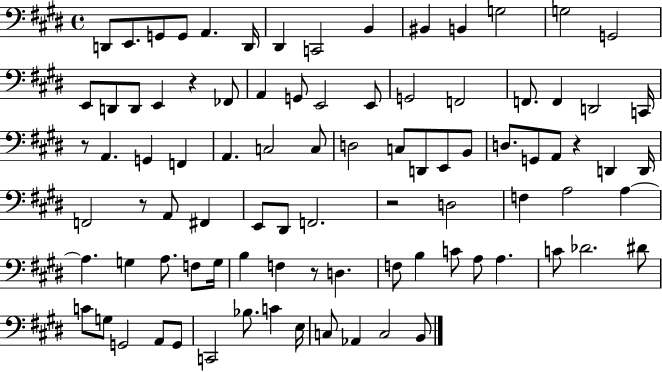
X:1
T:
M:C
L:1/8
K:E clef=bass
=D,, E,,3/2 =G,, =G,, A,,3 =D,,/2 | D,,2 =C,,4 B,,2 | ^B,,2 =B,,2 =G,4 | =G,4 =G,,4 |
E,, =D,, =D,, E,,2 z2 _F,, | A,,2 =G,, E,,4 E,, | =G,,4 =F,,4 | =F,,3/2 =F,,2 =D,,4 =C,,/2 |
z A,,3 =G,,2 =F,,2 | A,,3 =C,4 =C, | =D,4 =C, =D,, E,, B,, | =D,3/2 =G,, A,, z2 =D,,2 =D,,/2 |
=F,,4 z A,, ^F,,2 | E,, D,, =F,,6 | z4 =D,4 | =F,2 A,4 A,2- |
A,3 =G,2 A,3/2 =F, =G,/2 | B,2 =F,2 z =D,3 | =F, B,2 =C A, A,3 | =C _D6 ^D |
=C =G, =G,,4 A,, =G,, | =C,,4 _B,3/2 =C2 E,/2 | =C, _A,,2 =C,4 B,, |]